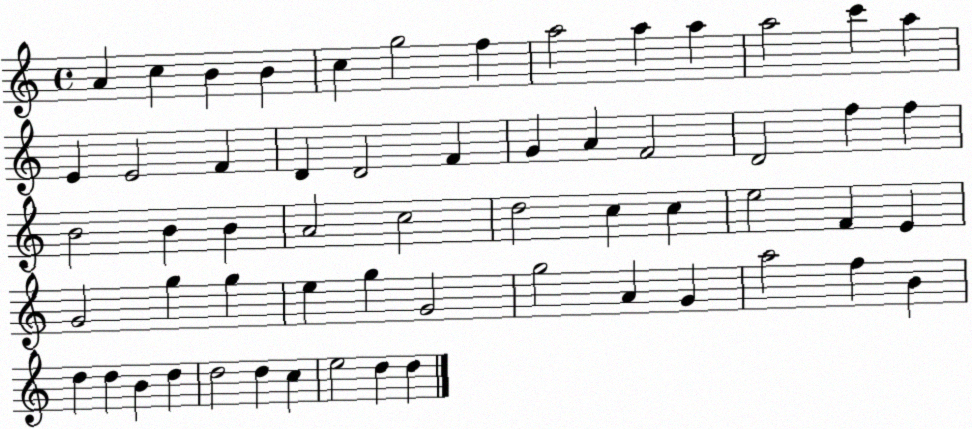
X:1
T:
M:C
L:1/8
K:C
A2 c2 B2 B2 | c2 g4 f2 | a4 a2 a2 | a4 c'2 a2 |
E2 E4 F2 | D2 D4 F2 | G2 A2 F4 | D4 f2 f2 |
B4 B2 B2 | A4 c4 | d4 c2 c2 | e4 F2 E2 |
G4 g2 g2 | e2 g2 G4 | g4 A2 G2 | a4 f2 B2 |
d2 d2 B2 d2 | d4 d2 c2 | e4 d2 d2 |]